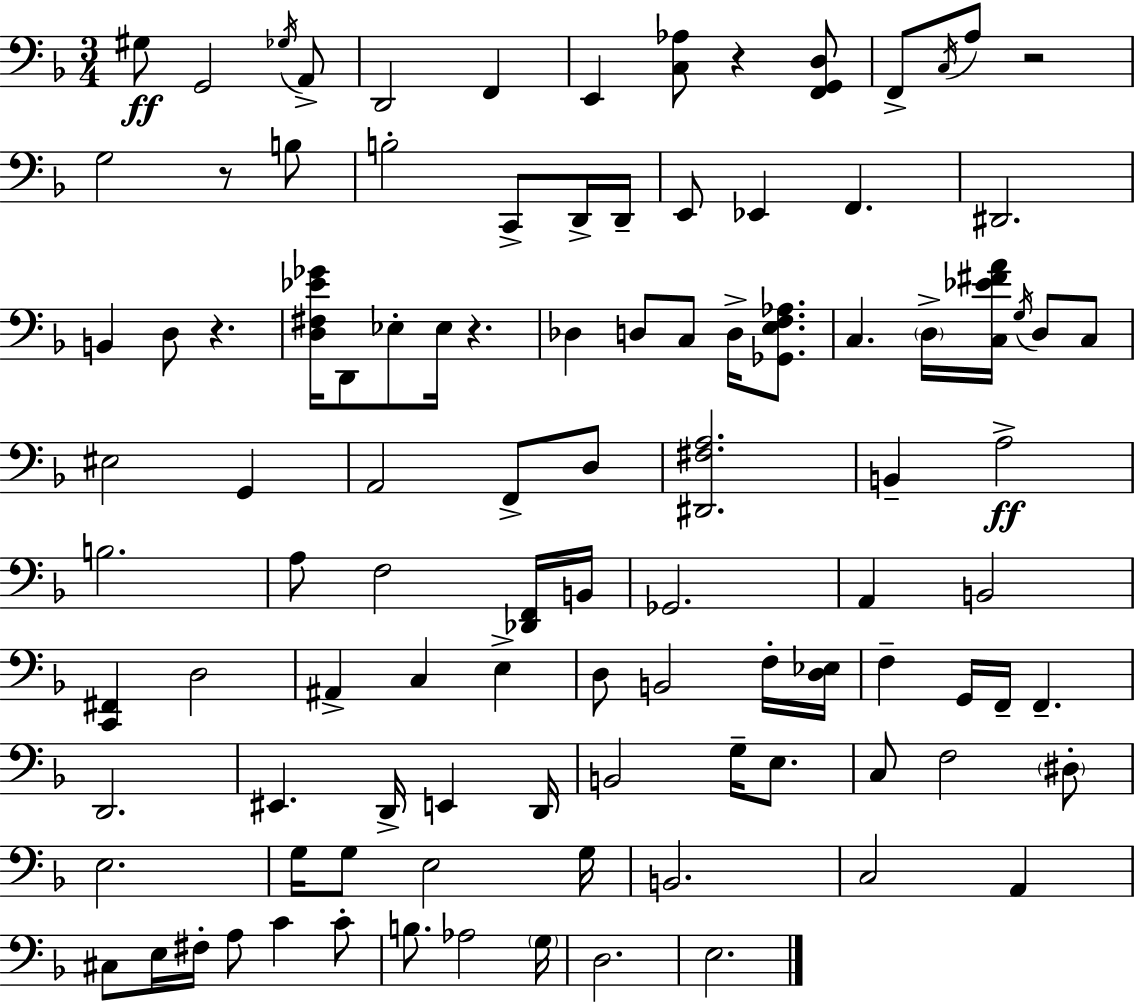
X:1
T:
M:3/4
L:1/8
K:Dm clef=bass
!ff!^G, =G,,4 {/_G,/2} !accent!A,, | D,,4 F,,2 | E,,2 [C,_A,] z2 [F,,G,,D,] | !accent!F,, {/C,/2} A, z4 |
G,4 z =B, | .=B,4 !accent!C,, !accent!D,,/2 !tenuto!D,,/2 | E,, _E,,2 F,,3 | ^D,,6 |
=B,,2 D, z3 | [D,^F,_E_G]/2 D,, ._E, _E,/2 z3 | _D,2 =D, C, !accent!=D,/2 [_G,,E,F,_A,]3/2 | C,3 !accent!D,/2 [C,_E^FA]/2 {/G,/2} D, C, |
^E,4 G,,2 | A,,4 !accent!F,, D, | [^D,,^F,A,]6 | !tenuto!=B,,2 !ff!!accent!A,4 |
=B,6 | A, F,4 [_D,,F,,]/2 =B,,/2 | _G,,6 | A,,2 =B,,4 |
[C,,^F,,]2 D,4 | !accent!^A,,2 C,2 !accent!E,2 | D, =B,,4 .F,/2 [D,_E,]/2 | !tenuto!F,2 G,,/2 !tenuto!F,,/2 !tenuto!F,,3 |
D,,6 | ^E,,3 !accent!D,,/2 =E,,2 D,,/2 | =B,,4 !tenuto!G,/2 E,3/2 | C, F,4 .^D, |
E,6 | G,/2 G, E,4 G,/2 | =B,,6 | C,4 A,,2 |
^C, E,/2 .^F,/2 A, =C2 .=C | =B,3/2 _A,4 G,/2 | D,6 | E,6 |]